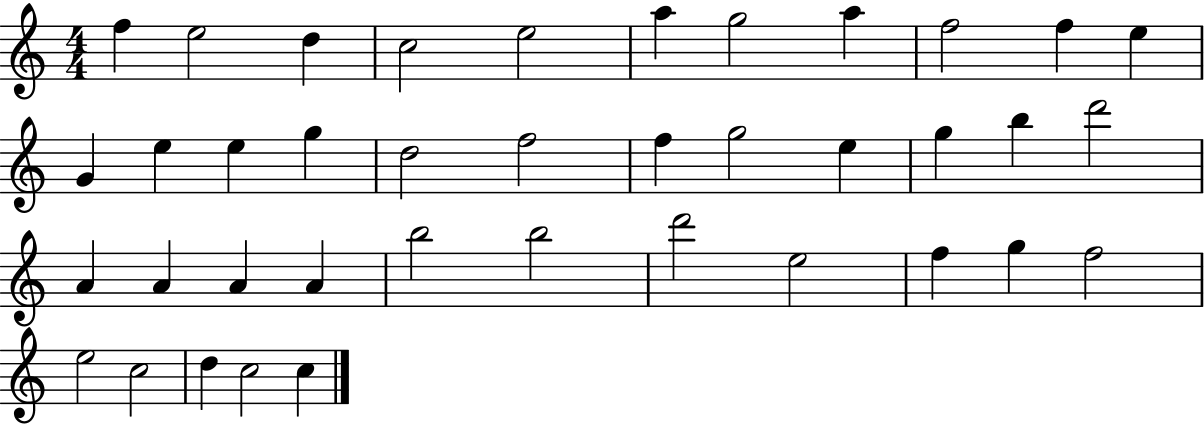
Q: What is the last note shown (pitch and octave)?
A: C5